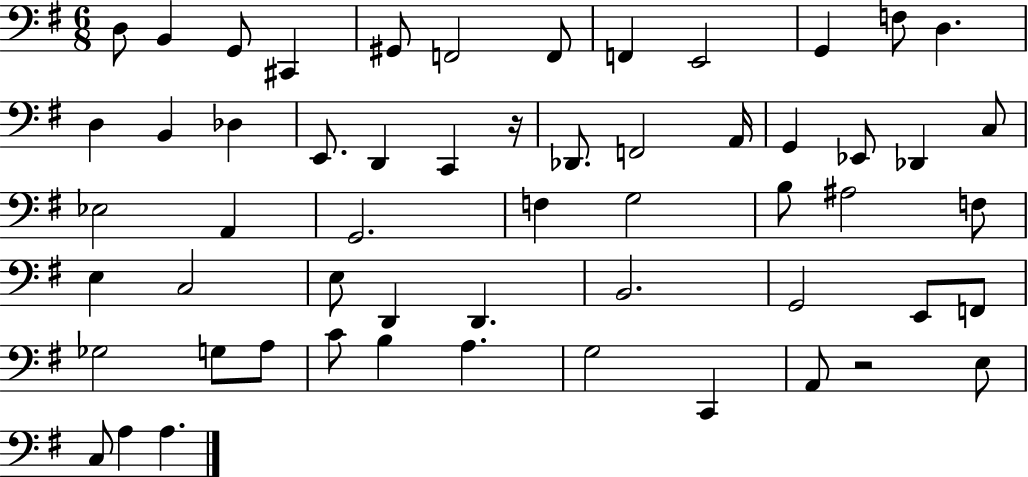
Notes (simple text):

D3/e B2/q G2/e C#2/q G#2/e F2/h F2/e F2/q E2/h G2/q F3/e D3/q. D3/q B2/q Db3/q E2/e. D2/q C2/q R/s Db2/e. F2/h A2/s G2/q Eb2/e Db2/q C3/e Eb3/h A2/q G2/h. F3/q G3/h B3/e A#3/h F3/e E3/q C3/h E3/e D2/q D2/q. B2/h. G2/h E2/e F2/e Gb3/h G3/e A3/e C4/e B3/q A3/q. G3/h C2/q A2/e R/h E3/e C3/e A3/q A3/q.